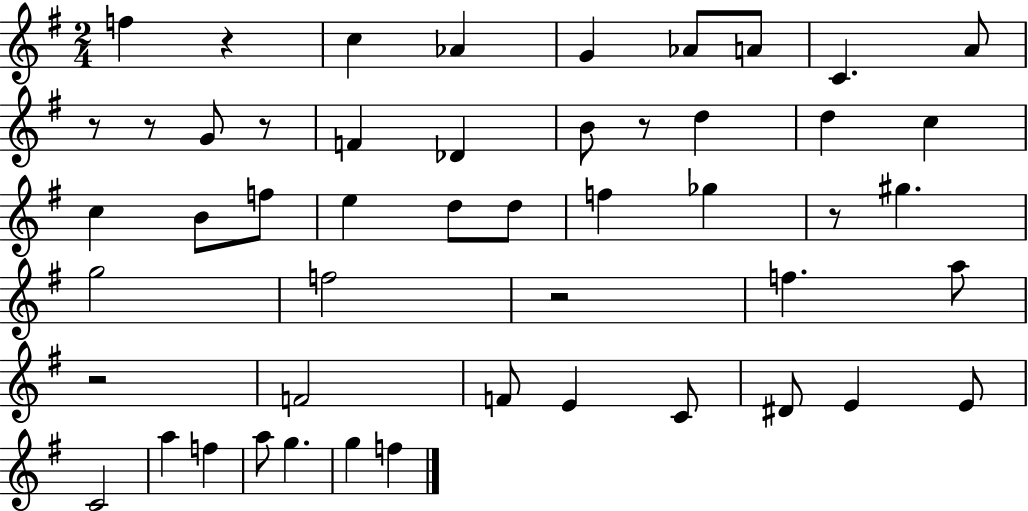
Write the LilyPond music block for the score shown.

{
  \clef treble
  \numericTimeSignature
  \time 2/4
  \key g \major
  f''4 r4 | c''4 aes'4 | g'4 aes'8 a'8 | c'4. a'8 | \break r8 r8 g'8 r8 | f'4 des'4 | b'8 r8 d''4 | d''4 c''4 | \break c''4 b'8 f''8 | e''4 d''8 d''8 | f''4 ges''4 | r8 gis''4. | \break g''2 | f''2 | r2 | f''4. a''8 | \break r2 | f'2 | f'8 e'4 c'8 | dis'8 e'4 e'8 | \break c'2 | a''4 f''4 | a''8 g''4. | g''4 f''4 | \break \bar "|."
}